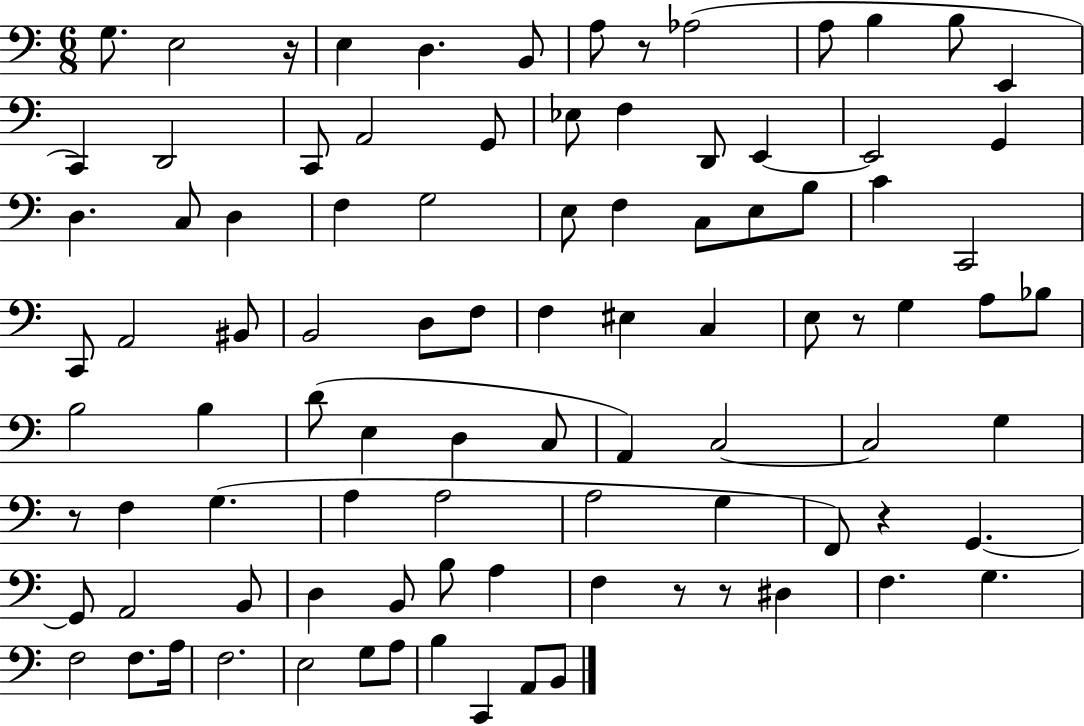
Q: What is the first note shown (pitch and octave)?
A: G3